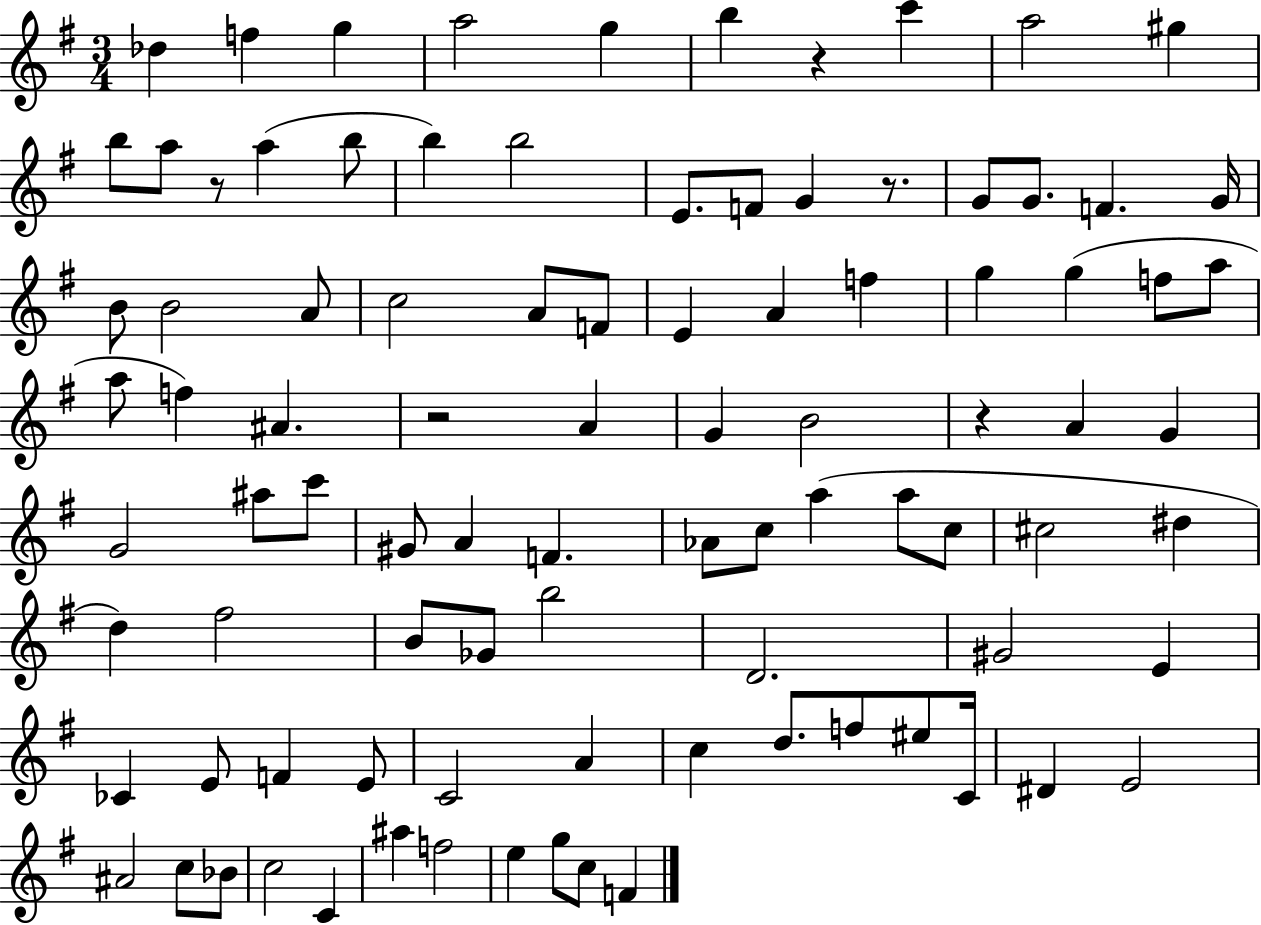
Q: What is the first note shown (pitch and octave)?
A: Db5